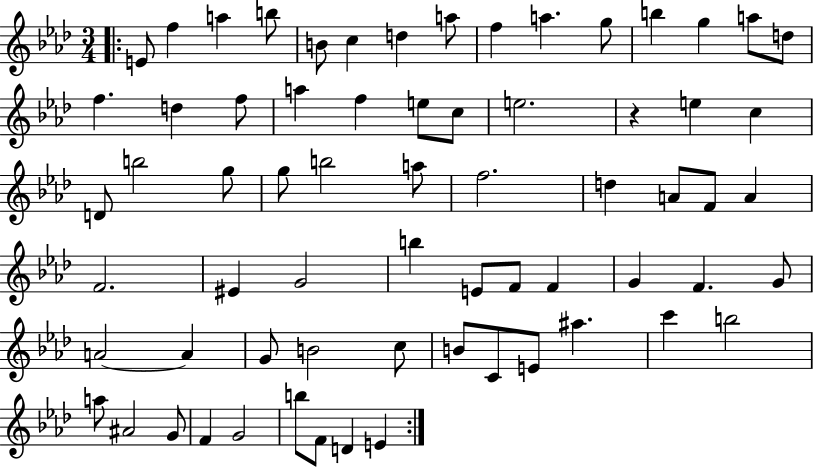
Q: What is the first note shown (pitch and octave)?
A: E4